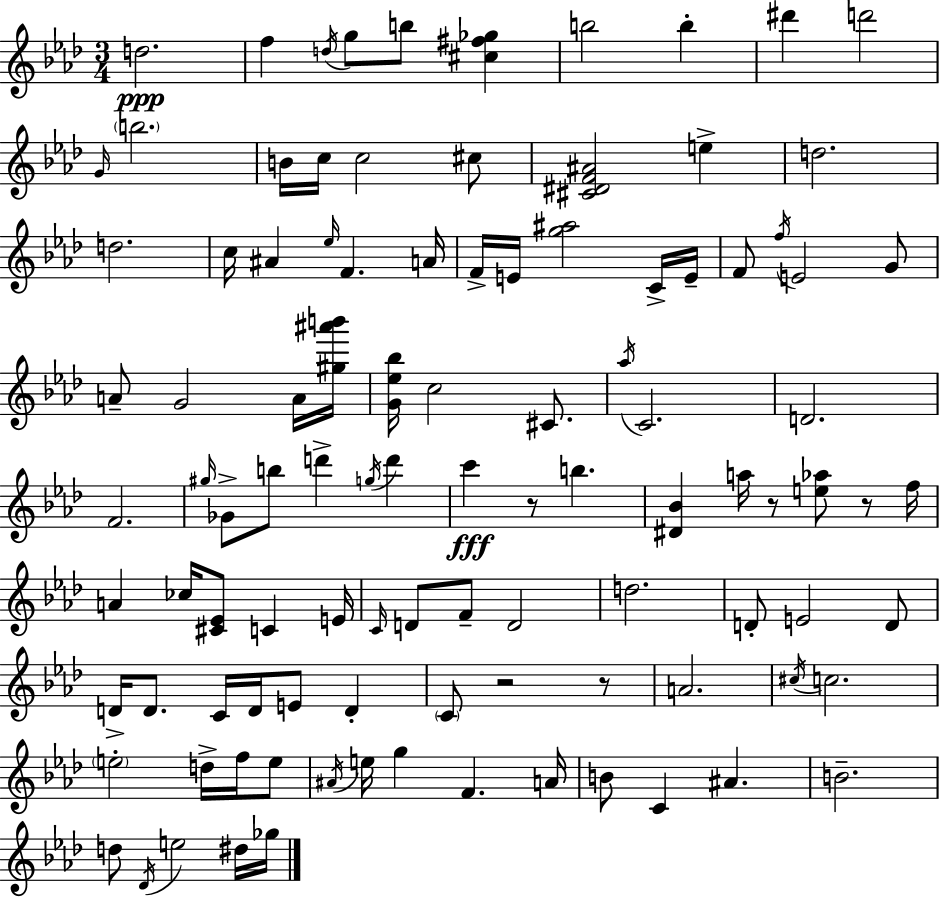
X:1
T:
M:3/4
L:1/8
K:Fm
!ppp!=d6 | f2 {/=d/2} g =b [^c^f_g]2 | =b4 .=b2 | ^d'2 =d'4 |
{G/2} =b6 | =B/2 c/2 c4 ^c | [^C^DF^A]4 !accent!=e2 | =d6 |
=d6 | c/2 ^A2 {e/2} F3 =A/2 | !accent!F/2 =E/2 [g^a]4 !accent!C/2 !tenuto!=E/2 | F {/f/2} =E4 G |
!tenuto!=A G4 =A/2 [^g^a'=b']/2 | [Geb]/2 c4 ^C3/2 | {/a/2} C6 | =D6 |
F6 | {^g/2} !accent!_G =b !accent!=d'2 {/=g/2} =d'2 | !fff!c'2 z =b3 | [^DB]2 =a/2 z [=e_a] z f/2 |
=A2 _c/2 [^CE] =C2 =E/2 | {C/2} =D !tenuto!F =D4 | =d6 | .=D =E4 =D |
!accent!=D/2 =D3/2 C/2 =D/2 =E .=D2 | C z4 z | =A6 | {/^c/2} =c6 |
.=e4 !accent!=d/2 f/2 =e | {/^A/2} =e/2 g2 F3 =A/2 | =B C2 ^A3 | !tenuto!=B6 |
=d {/_D/2} =e4 ^d/2 _g/2 |]